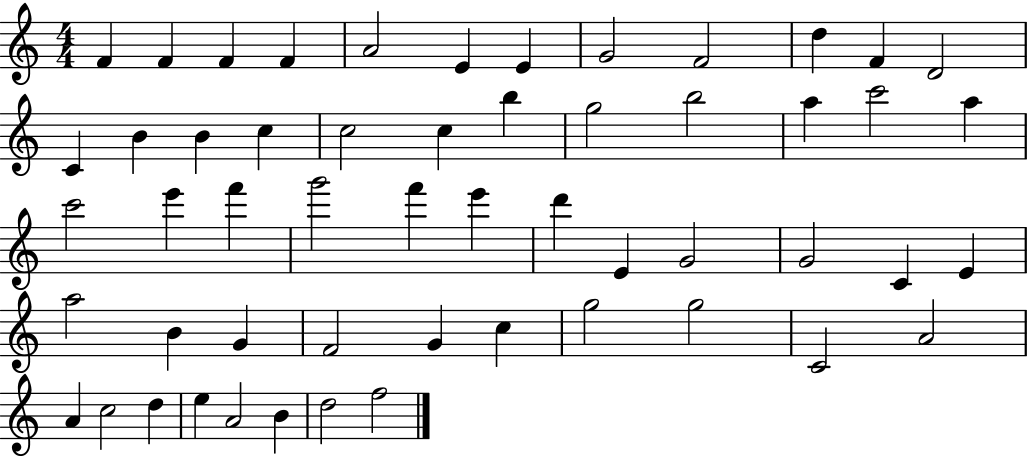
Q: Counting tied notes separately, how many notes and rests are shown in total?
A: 54